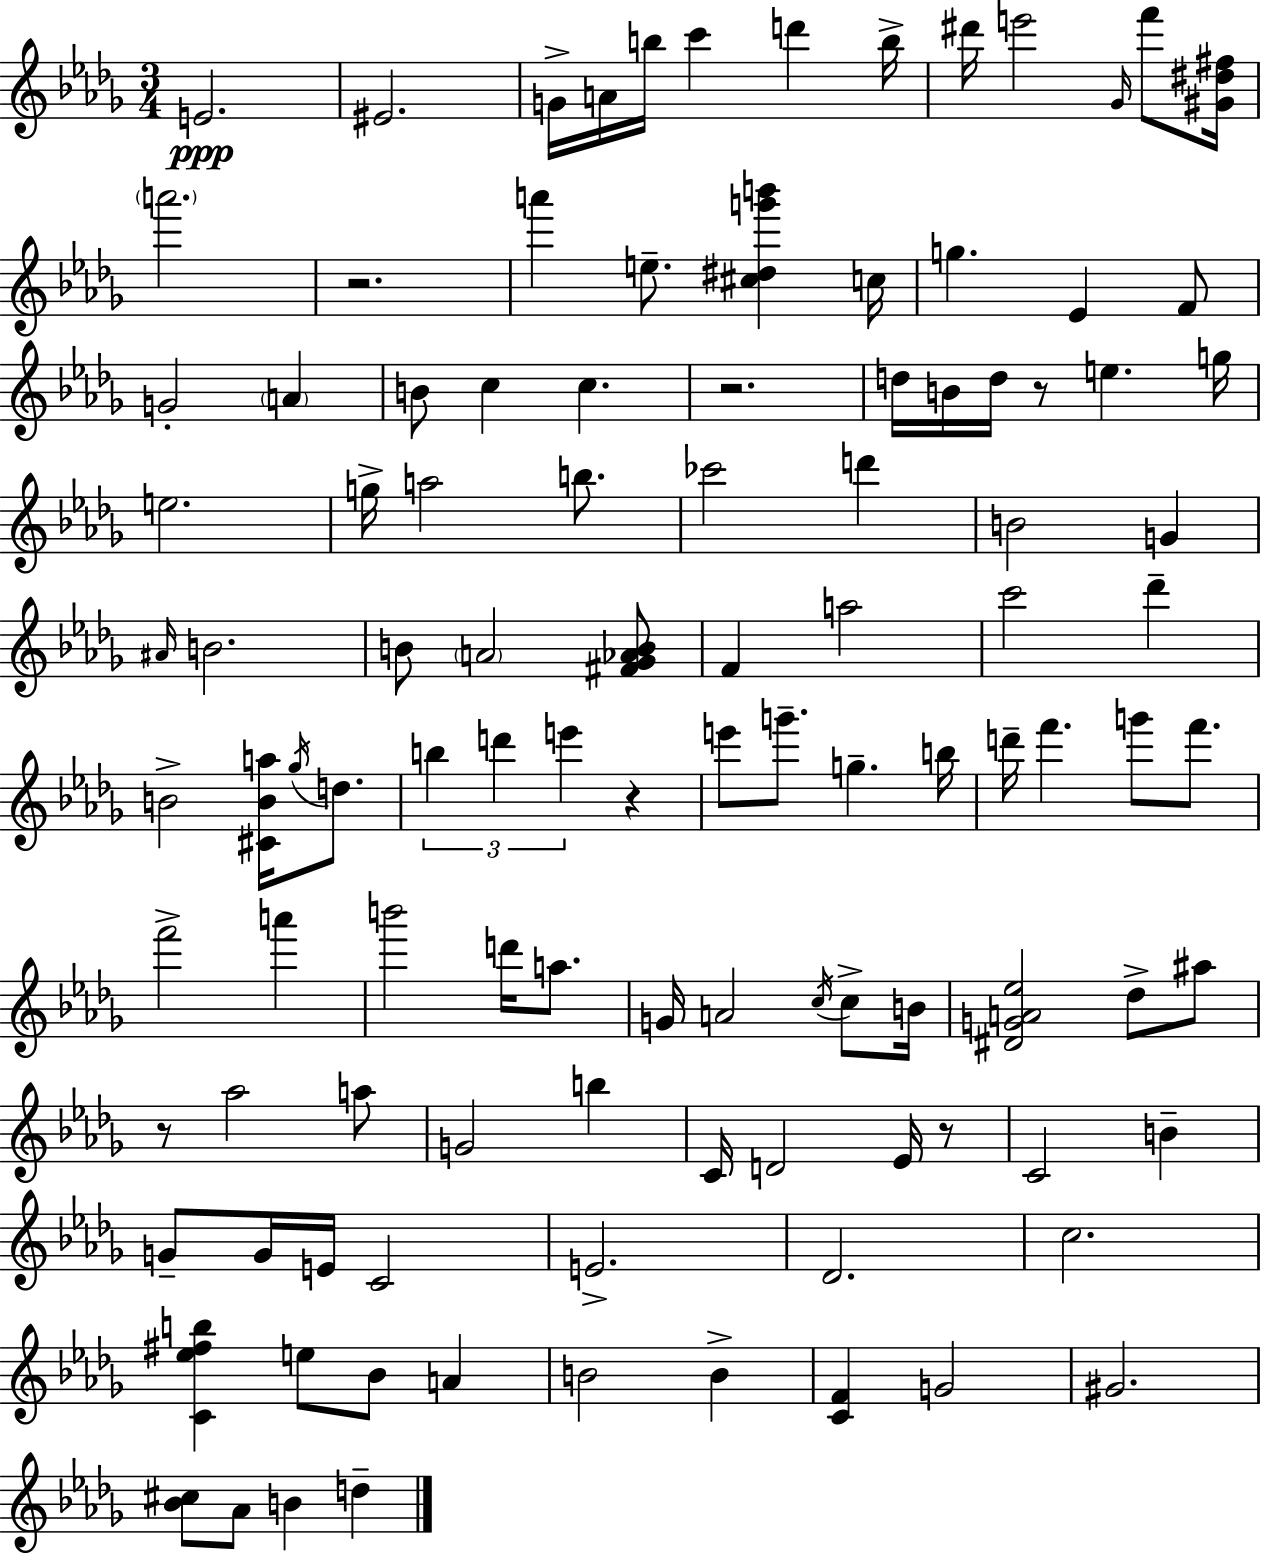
X:1
T:
M:3/4
L:1/8
K:Bbm
!ppp!=E6 | ^E6 | !accent!=G/2 =A/2 =b/2 c'2 =d'2 !accent!=b/2 | ^d'/2 =e'4 {G/2} f' [^G^d^f]/2 |
=a'6 | z6 | =a'2 !tenuto!=e3/2 [^c^d=g'=b']2 =c/2 | =g3 E2 F |
.=G4 =A2 | =B c2 c3 | z6 | =d/2 =B/2 =d/2 z =e3 =g/2 |
=e6 | !accent!=g/2 =a4 =b3/2 | _c'4 =d'2 | =B4 =G2 |
{^A/2} =B6 | =B =A4 [^FG_A=B] | F2 =a4 | c'4 !tenuto!d'2 |
!accent!=B4 [^C=B=a]/2 {/g/2} =d3/2 | (3=b2 =d'2 =e'2 z2 | =e' !tenuto!=g'3/2 !tenuto!=g3 =b/2 | !tenuto!=d'/2 f'3 =g' f'3/2 |
!accent!f'4 =a'2 | =b'4 =d'/2 =a3/2 | =G/2 =A4 {/c/2} !accent!c =B/2 | [^D=G=Ae]4 !accent!_d ^a |
z a4 =a | =G4 =b2 | C/2 =D4 E/2 z | C4 !tenuto!=B2 |
!tenuto!=G =G/2 =E/2 C4 | !accent!=E6 | D6 | c6 |
[Ce^f=b]2 =e _B =A2 | =B4 !accent!=B2 | [CF]2 =G4 | ^G6 |
[B^c] A =B2 !tenuto!=d2 |]